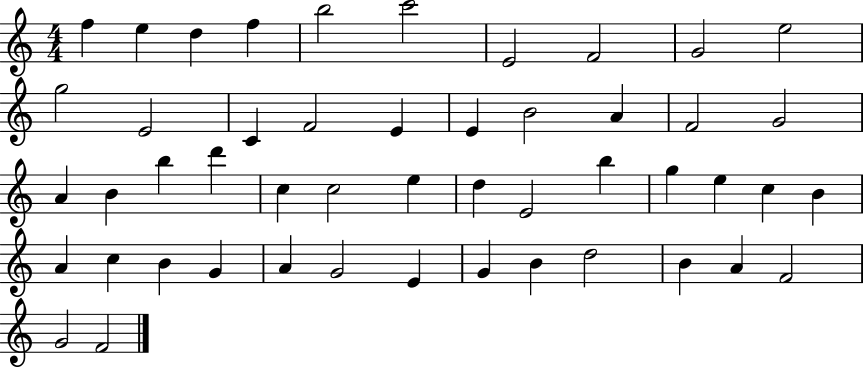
F5/q E5/q D5/q F5/q B5/h C6/h E4/h F4/h G4/h E5/h G5/h E4/h C4/q F4/h E4/q E4/q B4/h A4/q F4/h G4/h A4/q B4/q B5/q D6/q C5/q C5/h E5/q D5/q E4/h B5/q G5/q E5/q C5/q B4/q A4/q C5/q B4/q G4/q A4/q G4/h E4/q G4/q B4/q D5/h B4/q A4/q F4/h G4/h F4/h